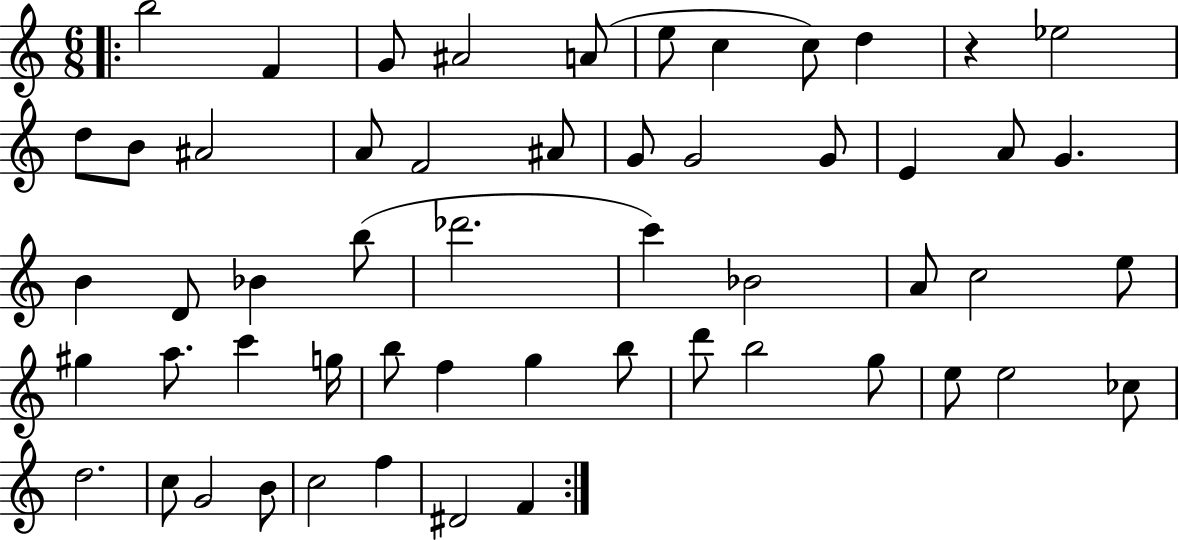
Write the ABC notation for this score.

X:1
T:
M:6/8
L:1/8
K:C
|: b4 F2 | G ^A4 (=A | e c2 c) d2 | z2 _e4 |
d B ^A4 | A F4 ^A | G G4 G | E2 A G3 |
B2 D _B2 (=b | _d'6 | c'2) _B4 | A c4 e |
^g2 a3/2 c'2 =g/2 | b f2 g2 b | d' b4 g | e e4 _c |
d6 | c G4 B | c4 f2 | ^D4 F2 :|